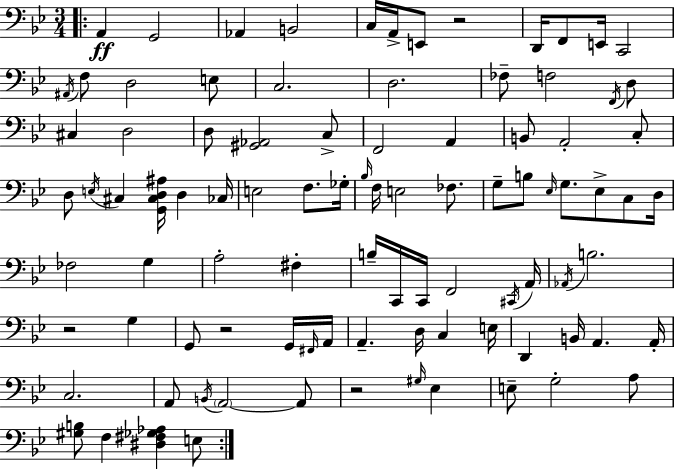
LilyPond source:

{
  \clef bass
  \numericTimeSignature
  \time 3/4
  \key g \minor
  \repeat volta 2 { \bar ".|:" a,4\ff g,2 | aes,4 b,2 | c16 a,16-> e,8 r2 | d,16 f,8 e,16 c,2 | \break \acciaccatura { ais,16 } f8 d2 e8 | c2. | d2. | fes8-- f2 \acciaccatura { f,16 } d8 | \break cis4 d2 | d8 <gis, aes,>2 c8-> | f,2 a,4 | b,8 a,2-. c8-. | \break d8 \acciaccatura { e16 } cis4 <g, cis d ais>16 d4 ces16 | e2 f8. ges16-. | \grace { bes16 } f16 e2 fes8. | g8-- b8 \grace { ees16 } g8. ees8-> c8 d16 | \break fes2 g4 | a2-. fis4-. | b16-- c,16 c,16 f,2 \acciaccatura { cis,16 } a,16 | \acciaccatura { aes,16 } b2. | \break r2 g4 | g,8 r2 g,16 \grace { fis,16 } a,16 | a,4.-- d16 c4 e16 | d,4 b,16 a,4. a,16-. | \break c2. | a,8 \acciaccatura { b,16 } \parenthesize a,2~ a,8 | r2 \grace { gis16 } ees4 | e8-- g2-. a8 | \break <gis b>8 f4 <dis fis ges aes>4 e8 | }
}